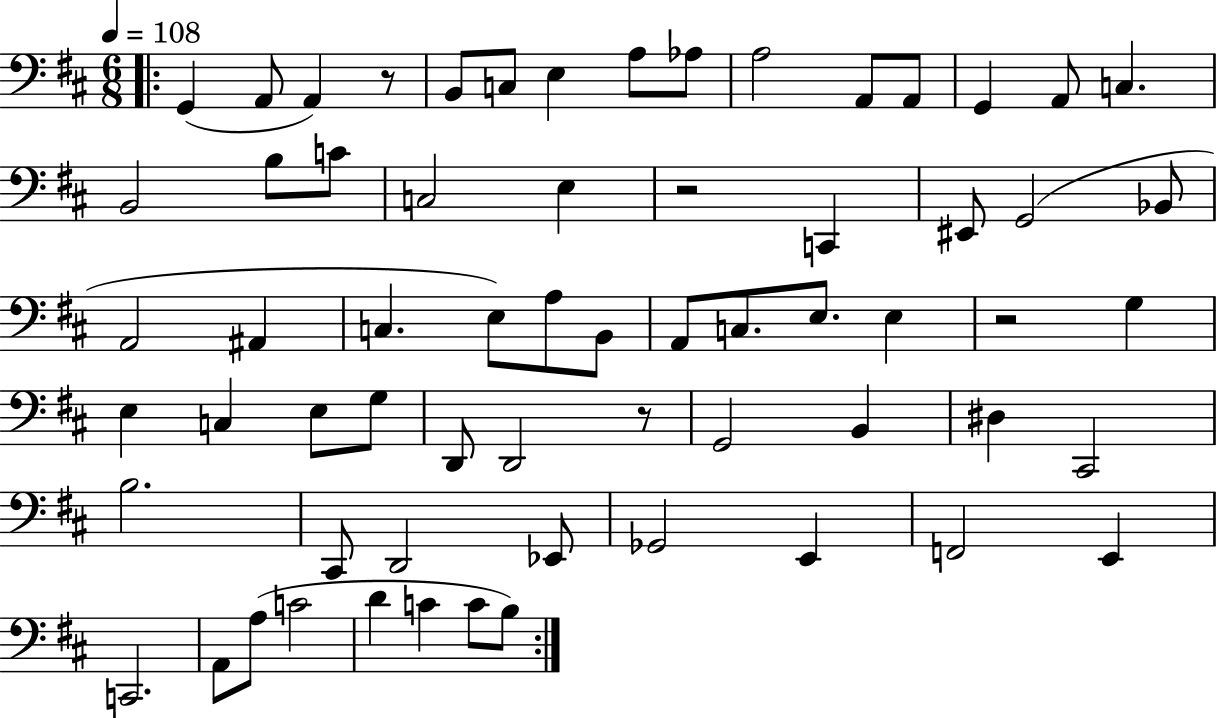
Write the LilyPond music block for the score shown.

{
  \clef bass
  \numericTimeSignature
  \time 6/8
  \key d \major
  \tempo 4 = 108
  \repeat volta 2 { \bar ".|:" g,4( a,8 a,4) r8 | b,8 c8 e4 a8 aes8 | a2 a,8 a,8 | g,4 a,8 c4. | \break b,2 b8 c'8 | c2 e4 | r2 c,4 | eis,8 g,2( bes,8 | \break a,2 ais,4 | c4. e8) a8 b,8 | a,8 c8. e8. e4 | r2 g4 | \break e4 c4 e8 g8 | d,8 d,2 r8 | g,2 b,4 | dis4 cis,2 | \break b2. | cis,8 d,2 ees,8 | ges,2 e,4 | f,2 e,4 | \break c,2. | a,8 a8( c'2 | d'4 c'4 c'8 b8) | }
}